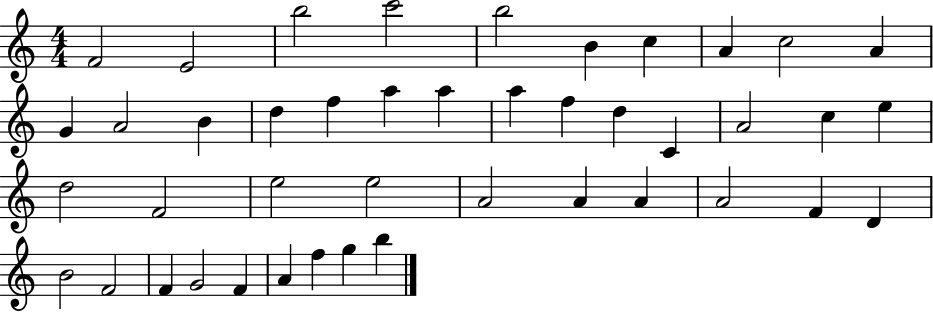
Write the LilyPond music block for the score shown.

{
  \clef treble
  \numericTimeSignature
  \time 4/4
  \key c \major
  f'2 e'2 | b''2 c'''2 | b''2 b'4 c''4 | a'4 c''2 a'4 | \break g'4 a'2 b'4 | d''4 f''4 a''4 a''4 | a''4 f''4 d''4 c'4 | a'2 c''4 e''4 | \break d''2 f'2 | e''2 e''2 | a'2 a'4 a'4 | a'2 f'4 d'4 | \break b'2 f'2 | f'4 g'2 f'4 | a'4 f''4 g''4 b''4 | \bar "|."
}